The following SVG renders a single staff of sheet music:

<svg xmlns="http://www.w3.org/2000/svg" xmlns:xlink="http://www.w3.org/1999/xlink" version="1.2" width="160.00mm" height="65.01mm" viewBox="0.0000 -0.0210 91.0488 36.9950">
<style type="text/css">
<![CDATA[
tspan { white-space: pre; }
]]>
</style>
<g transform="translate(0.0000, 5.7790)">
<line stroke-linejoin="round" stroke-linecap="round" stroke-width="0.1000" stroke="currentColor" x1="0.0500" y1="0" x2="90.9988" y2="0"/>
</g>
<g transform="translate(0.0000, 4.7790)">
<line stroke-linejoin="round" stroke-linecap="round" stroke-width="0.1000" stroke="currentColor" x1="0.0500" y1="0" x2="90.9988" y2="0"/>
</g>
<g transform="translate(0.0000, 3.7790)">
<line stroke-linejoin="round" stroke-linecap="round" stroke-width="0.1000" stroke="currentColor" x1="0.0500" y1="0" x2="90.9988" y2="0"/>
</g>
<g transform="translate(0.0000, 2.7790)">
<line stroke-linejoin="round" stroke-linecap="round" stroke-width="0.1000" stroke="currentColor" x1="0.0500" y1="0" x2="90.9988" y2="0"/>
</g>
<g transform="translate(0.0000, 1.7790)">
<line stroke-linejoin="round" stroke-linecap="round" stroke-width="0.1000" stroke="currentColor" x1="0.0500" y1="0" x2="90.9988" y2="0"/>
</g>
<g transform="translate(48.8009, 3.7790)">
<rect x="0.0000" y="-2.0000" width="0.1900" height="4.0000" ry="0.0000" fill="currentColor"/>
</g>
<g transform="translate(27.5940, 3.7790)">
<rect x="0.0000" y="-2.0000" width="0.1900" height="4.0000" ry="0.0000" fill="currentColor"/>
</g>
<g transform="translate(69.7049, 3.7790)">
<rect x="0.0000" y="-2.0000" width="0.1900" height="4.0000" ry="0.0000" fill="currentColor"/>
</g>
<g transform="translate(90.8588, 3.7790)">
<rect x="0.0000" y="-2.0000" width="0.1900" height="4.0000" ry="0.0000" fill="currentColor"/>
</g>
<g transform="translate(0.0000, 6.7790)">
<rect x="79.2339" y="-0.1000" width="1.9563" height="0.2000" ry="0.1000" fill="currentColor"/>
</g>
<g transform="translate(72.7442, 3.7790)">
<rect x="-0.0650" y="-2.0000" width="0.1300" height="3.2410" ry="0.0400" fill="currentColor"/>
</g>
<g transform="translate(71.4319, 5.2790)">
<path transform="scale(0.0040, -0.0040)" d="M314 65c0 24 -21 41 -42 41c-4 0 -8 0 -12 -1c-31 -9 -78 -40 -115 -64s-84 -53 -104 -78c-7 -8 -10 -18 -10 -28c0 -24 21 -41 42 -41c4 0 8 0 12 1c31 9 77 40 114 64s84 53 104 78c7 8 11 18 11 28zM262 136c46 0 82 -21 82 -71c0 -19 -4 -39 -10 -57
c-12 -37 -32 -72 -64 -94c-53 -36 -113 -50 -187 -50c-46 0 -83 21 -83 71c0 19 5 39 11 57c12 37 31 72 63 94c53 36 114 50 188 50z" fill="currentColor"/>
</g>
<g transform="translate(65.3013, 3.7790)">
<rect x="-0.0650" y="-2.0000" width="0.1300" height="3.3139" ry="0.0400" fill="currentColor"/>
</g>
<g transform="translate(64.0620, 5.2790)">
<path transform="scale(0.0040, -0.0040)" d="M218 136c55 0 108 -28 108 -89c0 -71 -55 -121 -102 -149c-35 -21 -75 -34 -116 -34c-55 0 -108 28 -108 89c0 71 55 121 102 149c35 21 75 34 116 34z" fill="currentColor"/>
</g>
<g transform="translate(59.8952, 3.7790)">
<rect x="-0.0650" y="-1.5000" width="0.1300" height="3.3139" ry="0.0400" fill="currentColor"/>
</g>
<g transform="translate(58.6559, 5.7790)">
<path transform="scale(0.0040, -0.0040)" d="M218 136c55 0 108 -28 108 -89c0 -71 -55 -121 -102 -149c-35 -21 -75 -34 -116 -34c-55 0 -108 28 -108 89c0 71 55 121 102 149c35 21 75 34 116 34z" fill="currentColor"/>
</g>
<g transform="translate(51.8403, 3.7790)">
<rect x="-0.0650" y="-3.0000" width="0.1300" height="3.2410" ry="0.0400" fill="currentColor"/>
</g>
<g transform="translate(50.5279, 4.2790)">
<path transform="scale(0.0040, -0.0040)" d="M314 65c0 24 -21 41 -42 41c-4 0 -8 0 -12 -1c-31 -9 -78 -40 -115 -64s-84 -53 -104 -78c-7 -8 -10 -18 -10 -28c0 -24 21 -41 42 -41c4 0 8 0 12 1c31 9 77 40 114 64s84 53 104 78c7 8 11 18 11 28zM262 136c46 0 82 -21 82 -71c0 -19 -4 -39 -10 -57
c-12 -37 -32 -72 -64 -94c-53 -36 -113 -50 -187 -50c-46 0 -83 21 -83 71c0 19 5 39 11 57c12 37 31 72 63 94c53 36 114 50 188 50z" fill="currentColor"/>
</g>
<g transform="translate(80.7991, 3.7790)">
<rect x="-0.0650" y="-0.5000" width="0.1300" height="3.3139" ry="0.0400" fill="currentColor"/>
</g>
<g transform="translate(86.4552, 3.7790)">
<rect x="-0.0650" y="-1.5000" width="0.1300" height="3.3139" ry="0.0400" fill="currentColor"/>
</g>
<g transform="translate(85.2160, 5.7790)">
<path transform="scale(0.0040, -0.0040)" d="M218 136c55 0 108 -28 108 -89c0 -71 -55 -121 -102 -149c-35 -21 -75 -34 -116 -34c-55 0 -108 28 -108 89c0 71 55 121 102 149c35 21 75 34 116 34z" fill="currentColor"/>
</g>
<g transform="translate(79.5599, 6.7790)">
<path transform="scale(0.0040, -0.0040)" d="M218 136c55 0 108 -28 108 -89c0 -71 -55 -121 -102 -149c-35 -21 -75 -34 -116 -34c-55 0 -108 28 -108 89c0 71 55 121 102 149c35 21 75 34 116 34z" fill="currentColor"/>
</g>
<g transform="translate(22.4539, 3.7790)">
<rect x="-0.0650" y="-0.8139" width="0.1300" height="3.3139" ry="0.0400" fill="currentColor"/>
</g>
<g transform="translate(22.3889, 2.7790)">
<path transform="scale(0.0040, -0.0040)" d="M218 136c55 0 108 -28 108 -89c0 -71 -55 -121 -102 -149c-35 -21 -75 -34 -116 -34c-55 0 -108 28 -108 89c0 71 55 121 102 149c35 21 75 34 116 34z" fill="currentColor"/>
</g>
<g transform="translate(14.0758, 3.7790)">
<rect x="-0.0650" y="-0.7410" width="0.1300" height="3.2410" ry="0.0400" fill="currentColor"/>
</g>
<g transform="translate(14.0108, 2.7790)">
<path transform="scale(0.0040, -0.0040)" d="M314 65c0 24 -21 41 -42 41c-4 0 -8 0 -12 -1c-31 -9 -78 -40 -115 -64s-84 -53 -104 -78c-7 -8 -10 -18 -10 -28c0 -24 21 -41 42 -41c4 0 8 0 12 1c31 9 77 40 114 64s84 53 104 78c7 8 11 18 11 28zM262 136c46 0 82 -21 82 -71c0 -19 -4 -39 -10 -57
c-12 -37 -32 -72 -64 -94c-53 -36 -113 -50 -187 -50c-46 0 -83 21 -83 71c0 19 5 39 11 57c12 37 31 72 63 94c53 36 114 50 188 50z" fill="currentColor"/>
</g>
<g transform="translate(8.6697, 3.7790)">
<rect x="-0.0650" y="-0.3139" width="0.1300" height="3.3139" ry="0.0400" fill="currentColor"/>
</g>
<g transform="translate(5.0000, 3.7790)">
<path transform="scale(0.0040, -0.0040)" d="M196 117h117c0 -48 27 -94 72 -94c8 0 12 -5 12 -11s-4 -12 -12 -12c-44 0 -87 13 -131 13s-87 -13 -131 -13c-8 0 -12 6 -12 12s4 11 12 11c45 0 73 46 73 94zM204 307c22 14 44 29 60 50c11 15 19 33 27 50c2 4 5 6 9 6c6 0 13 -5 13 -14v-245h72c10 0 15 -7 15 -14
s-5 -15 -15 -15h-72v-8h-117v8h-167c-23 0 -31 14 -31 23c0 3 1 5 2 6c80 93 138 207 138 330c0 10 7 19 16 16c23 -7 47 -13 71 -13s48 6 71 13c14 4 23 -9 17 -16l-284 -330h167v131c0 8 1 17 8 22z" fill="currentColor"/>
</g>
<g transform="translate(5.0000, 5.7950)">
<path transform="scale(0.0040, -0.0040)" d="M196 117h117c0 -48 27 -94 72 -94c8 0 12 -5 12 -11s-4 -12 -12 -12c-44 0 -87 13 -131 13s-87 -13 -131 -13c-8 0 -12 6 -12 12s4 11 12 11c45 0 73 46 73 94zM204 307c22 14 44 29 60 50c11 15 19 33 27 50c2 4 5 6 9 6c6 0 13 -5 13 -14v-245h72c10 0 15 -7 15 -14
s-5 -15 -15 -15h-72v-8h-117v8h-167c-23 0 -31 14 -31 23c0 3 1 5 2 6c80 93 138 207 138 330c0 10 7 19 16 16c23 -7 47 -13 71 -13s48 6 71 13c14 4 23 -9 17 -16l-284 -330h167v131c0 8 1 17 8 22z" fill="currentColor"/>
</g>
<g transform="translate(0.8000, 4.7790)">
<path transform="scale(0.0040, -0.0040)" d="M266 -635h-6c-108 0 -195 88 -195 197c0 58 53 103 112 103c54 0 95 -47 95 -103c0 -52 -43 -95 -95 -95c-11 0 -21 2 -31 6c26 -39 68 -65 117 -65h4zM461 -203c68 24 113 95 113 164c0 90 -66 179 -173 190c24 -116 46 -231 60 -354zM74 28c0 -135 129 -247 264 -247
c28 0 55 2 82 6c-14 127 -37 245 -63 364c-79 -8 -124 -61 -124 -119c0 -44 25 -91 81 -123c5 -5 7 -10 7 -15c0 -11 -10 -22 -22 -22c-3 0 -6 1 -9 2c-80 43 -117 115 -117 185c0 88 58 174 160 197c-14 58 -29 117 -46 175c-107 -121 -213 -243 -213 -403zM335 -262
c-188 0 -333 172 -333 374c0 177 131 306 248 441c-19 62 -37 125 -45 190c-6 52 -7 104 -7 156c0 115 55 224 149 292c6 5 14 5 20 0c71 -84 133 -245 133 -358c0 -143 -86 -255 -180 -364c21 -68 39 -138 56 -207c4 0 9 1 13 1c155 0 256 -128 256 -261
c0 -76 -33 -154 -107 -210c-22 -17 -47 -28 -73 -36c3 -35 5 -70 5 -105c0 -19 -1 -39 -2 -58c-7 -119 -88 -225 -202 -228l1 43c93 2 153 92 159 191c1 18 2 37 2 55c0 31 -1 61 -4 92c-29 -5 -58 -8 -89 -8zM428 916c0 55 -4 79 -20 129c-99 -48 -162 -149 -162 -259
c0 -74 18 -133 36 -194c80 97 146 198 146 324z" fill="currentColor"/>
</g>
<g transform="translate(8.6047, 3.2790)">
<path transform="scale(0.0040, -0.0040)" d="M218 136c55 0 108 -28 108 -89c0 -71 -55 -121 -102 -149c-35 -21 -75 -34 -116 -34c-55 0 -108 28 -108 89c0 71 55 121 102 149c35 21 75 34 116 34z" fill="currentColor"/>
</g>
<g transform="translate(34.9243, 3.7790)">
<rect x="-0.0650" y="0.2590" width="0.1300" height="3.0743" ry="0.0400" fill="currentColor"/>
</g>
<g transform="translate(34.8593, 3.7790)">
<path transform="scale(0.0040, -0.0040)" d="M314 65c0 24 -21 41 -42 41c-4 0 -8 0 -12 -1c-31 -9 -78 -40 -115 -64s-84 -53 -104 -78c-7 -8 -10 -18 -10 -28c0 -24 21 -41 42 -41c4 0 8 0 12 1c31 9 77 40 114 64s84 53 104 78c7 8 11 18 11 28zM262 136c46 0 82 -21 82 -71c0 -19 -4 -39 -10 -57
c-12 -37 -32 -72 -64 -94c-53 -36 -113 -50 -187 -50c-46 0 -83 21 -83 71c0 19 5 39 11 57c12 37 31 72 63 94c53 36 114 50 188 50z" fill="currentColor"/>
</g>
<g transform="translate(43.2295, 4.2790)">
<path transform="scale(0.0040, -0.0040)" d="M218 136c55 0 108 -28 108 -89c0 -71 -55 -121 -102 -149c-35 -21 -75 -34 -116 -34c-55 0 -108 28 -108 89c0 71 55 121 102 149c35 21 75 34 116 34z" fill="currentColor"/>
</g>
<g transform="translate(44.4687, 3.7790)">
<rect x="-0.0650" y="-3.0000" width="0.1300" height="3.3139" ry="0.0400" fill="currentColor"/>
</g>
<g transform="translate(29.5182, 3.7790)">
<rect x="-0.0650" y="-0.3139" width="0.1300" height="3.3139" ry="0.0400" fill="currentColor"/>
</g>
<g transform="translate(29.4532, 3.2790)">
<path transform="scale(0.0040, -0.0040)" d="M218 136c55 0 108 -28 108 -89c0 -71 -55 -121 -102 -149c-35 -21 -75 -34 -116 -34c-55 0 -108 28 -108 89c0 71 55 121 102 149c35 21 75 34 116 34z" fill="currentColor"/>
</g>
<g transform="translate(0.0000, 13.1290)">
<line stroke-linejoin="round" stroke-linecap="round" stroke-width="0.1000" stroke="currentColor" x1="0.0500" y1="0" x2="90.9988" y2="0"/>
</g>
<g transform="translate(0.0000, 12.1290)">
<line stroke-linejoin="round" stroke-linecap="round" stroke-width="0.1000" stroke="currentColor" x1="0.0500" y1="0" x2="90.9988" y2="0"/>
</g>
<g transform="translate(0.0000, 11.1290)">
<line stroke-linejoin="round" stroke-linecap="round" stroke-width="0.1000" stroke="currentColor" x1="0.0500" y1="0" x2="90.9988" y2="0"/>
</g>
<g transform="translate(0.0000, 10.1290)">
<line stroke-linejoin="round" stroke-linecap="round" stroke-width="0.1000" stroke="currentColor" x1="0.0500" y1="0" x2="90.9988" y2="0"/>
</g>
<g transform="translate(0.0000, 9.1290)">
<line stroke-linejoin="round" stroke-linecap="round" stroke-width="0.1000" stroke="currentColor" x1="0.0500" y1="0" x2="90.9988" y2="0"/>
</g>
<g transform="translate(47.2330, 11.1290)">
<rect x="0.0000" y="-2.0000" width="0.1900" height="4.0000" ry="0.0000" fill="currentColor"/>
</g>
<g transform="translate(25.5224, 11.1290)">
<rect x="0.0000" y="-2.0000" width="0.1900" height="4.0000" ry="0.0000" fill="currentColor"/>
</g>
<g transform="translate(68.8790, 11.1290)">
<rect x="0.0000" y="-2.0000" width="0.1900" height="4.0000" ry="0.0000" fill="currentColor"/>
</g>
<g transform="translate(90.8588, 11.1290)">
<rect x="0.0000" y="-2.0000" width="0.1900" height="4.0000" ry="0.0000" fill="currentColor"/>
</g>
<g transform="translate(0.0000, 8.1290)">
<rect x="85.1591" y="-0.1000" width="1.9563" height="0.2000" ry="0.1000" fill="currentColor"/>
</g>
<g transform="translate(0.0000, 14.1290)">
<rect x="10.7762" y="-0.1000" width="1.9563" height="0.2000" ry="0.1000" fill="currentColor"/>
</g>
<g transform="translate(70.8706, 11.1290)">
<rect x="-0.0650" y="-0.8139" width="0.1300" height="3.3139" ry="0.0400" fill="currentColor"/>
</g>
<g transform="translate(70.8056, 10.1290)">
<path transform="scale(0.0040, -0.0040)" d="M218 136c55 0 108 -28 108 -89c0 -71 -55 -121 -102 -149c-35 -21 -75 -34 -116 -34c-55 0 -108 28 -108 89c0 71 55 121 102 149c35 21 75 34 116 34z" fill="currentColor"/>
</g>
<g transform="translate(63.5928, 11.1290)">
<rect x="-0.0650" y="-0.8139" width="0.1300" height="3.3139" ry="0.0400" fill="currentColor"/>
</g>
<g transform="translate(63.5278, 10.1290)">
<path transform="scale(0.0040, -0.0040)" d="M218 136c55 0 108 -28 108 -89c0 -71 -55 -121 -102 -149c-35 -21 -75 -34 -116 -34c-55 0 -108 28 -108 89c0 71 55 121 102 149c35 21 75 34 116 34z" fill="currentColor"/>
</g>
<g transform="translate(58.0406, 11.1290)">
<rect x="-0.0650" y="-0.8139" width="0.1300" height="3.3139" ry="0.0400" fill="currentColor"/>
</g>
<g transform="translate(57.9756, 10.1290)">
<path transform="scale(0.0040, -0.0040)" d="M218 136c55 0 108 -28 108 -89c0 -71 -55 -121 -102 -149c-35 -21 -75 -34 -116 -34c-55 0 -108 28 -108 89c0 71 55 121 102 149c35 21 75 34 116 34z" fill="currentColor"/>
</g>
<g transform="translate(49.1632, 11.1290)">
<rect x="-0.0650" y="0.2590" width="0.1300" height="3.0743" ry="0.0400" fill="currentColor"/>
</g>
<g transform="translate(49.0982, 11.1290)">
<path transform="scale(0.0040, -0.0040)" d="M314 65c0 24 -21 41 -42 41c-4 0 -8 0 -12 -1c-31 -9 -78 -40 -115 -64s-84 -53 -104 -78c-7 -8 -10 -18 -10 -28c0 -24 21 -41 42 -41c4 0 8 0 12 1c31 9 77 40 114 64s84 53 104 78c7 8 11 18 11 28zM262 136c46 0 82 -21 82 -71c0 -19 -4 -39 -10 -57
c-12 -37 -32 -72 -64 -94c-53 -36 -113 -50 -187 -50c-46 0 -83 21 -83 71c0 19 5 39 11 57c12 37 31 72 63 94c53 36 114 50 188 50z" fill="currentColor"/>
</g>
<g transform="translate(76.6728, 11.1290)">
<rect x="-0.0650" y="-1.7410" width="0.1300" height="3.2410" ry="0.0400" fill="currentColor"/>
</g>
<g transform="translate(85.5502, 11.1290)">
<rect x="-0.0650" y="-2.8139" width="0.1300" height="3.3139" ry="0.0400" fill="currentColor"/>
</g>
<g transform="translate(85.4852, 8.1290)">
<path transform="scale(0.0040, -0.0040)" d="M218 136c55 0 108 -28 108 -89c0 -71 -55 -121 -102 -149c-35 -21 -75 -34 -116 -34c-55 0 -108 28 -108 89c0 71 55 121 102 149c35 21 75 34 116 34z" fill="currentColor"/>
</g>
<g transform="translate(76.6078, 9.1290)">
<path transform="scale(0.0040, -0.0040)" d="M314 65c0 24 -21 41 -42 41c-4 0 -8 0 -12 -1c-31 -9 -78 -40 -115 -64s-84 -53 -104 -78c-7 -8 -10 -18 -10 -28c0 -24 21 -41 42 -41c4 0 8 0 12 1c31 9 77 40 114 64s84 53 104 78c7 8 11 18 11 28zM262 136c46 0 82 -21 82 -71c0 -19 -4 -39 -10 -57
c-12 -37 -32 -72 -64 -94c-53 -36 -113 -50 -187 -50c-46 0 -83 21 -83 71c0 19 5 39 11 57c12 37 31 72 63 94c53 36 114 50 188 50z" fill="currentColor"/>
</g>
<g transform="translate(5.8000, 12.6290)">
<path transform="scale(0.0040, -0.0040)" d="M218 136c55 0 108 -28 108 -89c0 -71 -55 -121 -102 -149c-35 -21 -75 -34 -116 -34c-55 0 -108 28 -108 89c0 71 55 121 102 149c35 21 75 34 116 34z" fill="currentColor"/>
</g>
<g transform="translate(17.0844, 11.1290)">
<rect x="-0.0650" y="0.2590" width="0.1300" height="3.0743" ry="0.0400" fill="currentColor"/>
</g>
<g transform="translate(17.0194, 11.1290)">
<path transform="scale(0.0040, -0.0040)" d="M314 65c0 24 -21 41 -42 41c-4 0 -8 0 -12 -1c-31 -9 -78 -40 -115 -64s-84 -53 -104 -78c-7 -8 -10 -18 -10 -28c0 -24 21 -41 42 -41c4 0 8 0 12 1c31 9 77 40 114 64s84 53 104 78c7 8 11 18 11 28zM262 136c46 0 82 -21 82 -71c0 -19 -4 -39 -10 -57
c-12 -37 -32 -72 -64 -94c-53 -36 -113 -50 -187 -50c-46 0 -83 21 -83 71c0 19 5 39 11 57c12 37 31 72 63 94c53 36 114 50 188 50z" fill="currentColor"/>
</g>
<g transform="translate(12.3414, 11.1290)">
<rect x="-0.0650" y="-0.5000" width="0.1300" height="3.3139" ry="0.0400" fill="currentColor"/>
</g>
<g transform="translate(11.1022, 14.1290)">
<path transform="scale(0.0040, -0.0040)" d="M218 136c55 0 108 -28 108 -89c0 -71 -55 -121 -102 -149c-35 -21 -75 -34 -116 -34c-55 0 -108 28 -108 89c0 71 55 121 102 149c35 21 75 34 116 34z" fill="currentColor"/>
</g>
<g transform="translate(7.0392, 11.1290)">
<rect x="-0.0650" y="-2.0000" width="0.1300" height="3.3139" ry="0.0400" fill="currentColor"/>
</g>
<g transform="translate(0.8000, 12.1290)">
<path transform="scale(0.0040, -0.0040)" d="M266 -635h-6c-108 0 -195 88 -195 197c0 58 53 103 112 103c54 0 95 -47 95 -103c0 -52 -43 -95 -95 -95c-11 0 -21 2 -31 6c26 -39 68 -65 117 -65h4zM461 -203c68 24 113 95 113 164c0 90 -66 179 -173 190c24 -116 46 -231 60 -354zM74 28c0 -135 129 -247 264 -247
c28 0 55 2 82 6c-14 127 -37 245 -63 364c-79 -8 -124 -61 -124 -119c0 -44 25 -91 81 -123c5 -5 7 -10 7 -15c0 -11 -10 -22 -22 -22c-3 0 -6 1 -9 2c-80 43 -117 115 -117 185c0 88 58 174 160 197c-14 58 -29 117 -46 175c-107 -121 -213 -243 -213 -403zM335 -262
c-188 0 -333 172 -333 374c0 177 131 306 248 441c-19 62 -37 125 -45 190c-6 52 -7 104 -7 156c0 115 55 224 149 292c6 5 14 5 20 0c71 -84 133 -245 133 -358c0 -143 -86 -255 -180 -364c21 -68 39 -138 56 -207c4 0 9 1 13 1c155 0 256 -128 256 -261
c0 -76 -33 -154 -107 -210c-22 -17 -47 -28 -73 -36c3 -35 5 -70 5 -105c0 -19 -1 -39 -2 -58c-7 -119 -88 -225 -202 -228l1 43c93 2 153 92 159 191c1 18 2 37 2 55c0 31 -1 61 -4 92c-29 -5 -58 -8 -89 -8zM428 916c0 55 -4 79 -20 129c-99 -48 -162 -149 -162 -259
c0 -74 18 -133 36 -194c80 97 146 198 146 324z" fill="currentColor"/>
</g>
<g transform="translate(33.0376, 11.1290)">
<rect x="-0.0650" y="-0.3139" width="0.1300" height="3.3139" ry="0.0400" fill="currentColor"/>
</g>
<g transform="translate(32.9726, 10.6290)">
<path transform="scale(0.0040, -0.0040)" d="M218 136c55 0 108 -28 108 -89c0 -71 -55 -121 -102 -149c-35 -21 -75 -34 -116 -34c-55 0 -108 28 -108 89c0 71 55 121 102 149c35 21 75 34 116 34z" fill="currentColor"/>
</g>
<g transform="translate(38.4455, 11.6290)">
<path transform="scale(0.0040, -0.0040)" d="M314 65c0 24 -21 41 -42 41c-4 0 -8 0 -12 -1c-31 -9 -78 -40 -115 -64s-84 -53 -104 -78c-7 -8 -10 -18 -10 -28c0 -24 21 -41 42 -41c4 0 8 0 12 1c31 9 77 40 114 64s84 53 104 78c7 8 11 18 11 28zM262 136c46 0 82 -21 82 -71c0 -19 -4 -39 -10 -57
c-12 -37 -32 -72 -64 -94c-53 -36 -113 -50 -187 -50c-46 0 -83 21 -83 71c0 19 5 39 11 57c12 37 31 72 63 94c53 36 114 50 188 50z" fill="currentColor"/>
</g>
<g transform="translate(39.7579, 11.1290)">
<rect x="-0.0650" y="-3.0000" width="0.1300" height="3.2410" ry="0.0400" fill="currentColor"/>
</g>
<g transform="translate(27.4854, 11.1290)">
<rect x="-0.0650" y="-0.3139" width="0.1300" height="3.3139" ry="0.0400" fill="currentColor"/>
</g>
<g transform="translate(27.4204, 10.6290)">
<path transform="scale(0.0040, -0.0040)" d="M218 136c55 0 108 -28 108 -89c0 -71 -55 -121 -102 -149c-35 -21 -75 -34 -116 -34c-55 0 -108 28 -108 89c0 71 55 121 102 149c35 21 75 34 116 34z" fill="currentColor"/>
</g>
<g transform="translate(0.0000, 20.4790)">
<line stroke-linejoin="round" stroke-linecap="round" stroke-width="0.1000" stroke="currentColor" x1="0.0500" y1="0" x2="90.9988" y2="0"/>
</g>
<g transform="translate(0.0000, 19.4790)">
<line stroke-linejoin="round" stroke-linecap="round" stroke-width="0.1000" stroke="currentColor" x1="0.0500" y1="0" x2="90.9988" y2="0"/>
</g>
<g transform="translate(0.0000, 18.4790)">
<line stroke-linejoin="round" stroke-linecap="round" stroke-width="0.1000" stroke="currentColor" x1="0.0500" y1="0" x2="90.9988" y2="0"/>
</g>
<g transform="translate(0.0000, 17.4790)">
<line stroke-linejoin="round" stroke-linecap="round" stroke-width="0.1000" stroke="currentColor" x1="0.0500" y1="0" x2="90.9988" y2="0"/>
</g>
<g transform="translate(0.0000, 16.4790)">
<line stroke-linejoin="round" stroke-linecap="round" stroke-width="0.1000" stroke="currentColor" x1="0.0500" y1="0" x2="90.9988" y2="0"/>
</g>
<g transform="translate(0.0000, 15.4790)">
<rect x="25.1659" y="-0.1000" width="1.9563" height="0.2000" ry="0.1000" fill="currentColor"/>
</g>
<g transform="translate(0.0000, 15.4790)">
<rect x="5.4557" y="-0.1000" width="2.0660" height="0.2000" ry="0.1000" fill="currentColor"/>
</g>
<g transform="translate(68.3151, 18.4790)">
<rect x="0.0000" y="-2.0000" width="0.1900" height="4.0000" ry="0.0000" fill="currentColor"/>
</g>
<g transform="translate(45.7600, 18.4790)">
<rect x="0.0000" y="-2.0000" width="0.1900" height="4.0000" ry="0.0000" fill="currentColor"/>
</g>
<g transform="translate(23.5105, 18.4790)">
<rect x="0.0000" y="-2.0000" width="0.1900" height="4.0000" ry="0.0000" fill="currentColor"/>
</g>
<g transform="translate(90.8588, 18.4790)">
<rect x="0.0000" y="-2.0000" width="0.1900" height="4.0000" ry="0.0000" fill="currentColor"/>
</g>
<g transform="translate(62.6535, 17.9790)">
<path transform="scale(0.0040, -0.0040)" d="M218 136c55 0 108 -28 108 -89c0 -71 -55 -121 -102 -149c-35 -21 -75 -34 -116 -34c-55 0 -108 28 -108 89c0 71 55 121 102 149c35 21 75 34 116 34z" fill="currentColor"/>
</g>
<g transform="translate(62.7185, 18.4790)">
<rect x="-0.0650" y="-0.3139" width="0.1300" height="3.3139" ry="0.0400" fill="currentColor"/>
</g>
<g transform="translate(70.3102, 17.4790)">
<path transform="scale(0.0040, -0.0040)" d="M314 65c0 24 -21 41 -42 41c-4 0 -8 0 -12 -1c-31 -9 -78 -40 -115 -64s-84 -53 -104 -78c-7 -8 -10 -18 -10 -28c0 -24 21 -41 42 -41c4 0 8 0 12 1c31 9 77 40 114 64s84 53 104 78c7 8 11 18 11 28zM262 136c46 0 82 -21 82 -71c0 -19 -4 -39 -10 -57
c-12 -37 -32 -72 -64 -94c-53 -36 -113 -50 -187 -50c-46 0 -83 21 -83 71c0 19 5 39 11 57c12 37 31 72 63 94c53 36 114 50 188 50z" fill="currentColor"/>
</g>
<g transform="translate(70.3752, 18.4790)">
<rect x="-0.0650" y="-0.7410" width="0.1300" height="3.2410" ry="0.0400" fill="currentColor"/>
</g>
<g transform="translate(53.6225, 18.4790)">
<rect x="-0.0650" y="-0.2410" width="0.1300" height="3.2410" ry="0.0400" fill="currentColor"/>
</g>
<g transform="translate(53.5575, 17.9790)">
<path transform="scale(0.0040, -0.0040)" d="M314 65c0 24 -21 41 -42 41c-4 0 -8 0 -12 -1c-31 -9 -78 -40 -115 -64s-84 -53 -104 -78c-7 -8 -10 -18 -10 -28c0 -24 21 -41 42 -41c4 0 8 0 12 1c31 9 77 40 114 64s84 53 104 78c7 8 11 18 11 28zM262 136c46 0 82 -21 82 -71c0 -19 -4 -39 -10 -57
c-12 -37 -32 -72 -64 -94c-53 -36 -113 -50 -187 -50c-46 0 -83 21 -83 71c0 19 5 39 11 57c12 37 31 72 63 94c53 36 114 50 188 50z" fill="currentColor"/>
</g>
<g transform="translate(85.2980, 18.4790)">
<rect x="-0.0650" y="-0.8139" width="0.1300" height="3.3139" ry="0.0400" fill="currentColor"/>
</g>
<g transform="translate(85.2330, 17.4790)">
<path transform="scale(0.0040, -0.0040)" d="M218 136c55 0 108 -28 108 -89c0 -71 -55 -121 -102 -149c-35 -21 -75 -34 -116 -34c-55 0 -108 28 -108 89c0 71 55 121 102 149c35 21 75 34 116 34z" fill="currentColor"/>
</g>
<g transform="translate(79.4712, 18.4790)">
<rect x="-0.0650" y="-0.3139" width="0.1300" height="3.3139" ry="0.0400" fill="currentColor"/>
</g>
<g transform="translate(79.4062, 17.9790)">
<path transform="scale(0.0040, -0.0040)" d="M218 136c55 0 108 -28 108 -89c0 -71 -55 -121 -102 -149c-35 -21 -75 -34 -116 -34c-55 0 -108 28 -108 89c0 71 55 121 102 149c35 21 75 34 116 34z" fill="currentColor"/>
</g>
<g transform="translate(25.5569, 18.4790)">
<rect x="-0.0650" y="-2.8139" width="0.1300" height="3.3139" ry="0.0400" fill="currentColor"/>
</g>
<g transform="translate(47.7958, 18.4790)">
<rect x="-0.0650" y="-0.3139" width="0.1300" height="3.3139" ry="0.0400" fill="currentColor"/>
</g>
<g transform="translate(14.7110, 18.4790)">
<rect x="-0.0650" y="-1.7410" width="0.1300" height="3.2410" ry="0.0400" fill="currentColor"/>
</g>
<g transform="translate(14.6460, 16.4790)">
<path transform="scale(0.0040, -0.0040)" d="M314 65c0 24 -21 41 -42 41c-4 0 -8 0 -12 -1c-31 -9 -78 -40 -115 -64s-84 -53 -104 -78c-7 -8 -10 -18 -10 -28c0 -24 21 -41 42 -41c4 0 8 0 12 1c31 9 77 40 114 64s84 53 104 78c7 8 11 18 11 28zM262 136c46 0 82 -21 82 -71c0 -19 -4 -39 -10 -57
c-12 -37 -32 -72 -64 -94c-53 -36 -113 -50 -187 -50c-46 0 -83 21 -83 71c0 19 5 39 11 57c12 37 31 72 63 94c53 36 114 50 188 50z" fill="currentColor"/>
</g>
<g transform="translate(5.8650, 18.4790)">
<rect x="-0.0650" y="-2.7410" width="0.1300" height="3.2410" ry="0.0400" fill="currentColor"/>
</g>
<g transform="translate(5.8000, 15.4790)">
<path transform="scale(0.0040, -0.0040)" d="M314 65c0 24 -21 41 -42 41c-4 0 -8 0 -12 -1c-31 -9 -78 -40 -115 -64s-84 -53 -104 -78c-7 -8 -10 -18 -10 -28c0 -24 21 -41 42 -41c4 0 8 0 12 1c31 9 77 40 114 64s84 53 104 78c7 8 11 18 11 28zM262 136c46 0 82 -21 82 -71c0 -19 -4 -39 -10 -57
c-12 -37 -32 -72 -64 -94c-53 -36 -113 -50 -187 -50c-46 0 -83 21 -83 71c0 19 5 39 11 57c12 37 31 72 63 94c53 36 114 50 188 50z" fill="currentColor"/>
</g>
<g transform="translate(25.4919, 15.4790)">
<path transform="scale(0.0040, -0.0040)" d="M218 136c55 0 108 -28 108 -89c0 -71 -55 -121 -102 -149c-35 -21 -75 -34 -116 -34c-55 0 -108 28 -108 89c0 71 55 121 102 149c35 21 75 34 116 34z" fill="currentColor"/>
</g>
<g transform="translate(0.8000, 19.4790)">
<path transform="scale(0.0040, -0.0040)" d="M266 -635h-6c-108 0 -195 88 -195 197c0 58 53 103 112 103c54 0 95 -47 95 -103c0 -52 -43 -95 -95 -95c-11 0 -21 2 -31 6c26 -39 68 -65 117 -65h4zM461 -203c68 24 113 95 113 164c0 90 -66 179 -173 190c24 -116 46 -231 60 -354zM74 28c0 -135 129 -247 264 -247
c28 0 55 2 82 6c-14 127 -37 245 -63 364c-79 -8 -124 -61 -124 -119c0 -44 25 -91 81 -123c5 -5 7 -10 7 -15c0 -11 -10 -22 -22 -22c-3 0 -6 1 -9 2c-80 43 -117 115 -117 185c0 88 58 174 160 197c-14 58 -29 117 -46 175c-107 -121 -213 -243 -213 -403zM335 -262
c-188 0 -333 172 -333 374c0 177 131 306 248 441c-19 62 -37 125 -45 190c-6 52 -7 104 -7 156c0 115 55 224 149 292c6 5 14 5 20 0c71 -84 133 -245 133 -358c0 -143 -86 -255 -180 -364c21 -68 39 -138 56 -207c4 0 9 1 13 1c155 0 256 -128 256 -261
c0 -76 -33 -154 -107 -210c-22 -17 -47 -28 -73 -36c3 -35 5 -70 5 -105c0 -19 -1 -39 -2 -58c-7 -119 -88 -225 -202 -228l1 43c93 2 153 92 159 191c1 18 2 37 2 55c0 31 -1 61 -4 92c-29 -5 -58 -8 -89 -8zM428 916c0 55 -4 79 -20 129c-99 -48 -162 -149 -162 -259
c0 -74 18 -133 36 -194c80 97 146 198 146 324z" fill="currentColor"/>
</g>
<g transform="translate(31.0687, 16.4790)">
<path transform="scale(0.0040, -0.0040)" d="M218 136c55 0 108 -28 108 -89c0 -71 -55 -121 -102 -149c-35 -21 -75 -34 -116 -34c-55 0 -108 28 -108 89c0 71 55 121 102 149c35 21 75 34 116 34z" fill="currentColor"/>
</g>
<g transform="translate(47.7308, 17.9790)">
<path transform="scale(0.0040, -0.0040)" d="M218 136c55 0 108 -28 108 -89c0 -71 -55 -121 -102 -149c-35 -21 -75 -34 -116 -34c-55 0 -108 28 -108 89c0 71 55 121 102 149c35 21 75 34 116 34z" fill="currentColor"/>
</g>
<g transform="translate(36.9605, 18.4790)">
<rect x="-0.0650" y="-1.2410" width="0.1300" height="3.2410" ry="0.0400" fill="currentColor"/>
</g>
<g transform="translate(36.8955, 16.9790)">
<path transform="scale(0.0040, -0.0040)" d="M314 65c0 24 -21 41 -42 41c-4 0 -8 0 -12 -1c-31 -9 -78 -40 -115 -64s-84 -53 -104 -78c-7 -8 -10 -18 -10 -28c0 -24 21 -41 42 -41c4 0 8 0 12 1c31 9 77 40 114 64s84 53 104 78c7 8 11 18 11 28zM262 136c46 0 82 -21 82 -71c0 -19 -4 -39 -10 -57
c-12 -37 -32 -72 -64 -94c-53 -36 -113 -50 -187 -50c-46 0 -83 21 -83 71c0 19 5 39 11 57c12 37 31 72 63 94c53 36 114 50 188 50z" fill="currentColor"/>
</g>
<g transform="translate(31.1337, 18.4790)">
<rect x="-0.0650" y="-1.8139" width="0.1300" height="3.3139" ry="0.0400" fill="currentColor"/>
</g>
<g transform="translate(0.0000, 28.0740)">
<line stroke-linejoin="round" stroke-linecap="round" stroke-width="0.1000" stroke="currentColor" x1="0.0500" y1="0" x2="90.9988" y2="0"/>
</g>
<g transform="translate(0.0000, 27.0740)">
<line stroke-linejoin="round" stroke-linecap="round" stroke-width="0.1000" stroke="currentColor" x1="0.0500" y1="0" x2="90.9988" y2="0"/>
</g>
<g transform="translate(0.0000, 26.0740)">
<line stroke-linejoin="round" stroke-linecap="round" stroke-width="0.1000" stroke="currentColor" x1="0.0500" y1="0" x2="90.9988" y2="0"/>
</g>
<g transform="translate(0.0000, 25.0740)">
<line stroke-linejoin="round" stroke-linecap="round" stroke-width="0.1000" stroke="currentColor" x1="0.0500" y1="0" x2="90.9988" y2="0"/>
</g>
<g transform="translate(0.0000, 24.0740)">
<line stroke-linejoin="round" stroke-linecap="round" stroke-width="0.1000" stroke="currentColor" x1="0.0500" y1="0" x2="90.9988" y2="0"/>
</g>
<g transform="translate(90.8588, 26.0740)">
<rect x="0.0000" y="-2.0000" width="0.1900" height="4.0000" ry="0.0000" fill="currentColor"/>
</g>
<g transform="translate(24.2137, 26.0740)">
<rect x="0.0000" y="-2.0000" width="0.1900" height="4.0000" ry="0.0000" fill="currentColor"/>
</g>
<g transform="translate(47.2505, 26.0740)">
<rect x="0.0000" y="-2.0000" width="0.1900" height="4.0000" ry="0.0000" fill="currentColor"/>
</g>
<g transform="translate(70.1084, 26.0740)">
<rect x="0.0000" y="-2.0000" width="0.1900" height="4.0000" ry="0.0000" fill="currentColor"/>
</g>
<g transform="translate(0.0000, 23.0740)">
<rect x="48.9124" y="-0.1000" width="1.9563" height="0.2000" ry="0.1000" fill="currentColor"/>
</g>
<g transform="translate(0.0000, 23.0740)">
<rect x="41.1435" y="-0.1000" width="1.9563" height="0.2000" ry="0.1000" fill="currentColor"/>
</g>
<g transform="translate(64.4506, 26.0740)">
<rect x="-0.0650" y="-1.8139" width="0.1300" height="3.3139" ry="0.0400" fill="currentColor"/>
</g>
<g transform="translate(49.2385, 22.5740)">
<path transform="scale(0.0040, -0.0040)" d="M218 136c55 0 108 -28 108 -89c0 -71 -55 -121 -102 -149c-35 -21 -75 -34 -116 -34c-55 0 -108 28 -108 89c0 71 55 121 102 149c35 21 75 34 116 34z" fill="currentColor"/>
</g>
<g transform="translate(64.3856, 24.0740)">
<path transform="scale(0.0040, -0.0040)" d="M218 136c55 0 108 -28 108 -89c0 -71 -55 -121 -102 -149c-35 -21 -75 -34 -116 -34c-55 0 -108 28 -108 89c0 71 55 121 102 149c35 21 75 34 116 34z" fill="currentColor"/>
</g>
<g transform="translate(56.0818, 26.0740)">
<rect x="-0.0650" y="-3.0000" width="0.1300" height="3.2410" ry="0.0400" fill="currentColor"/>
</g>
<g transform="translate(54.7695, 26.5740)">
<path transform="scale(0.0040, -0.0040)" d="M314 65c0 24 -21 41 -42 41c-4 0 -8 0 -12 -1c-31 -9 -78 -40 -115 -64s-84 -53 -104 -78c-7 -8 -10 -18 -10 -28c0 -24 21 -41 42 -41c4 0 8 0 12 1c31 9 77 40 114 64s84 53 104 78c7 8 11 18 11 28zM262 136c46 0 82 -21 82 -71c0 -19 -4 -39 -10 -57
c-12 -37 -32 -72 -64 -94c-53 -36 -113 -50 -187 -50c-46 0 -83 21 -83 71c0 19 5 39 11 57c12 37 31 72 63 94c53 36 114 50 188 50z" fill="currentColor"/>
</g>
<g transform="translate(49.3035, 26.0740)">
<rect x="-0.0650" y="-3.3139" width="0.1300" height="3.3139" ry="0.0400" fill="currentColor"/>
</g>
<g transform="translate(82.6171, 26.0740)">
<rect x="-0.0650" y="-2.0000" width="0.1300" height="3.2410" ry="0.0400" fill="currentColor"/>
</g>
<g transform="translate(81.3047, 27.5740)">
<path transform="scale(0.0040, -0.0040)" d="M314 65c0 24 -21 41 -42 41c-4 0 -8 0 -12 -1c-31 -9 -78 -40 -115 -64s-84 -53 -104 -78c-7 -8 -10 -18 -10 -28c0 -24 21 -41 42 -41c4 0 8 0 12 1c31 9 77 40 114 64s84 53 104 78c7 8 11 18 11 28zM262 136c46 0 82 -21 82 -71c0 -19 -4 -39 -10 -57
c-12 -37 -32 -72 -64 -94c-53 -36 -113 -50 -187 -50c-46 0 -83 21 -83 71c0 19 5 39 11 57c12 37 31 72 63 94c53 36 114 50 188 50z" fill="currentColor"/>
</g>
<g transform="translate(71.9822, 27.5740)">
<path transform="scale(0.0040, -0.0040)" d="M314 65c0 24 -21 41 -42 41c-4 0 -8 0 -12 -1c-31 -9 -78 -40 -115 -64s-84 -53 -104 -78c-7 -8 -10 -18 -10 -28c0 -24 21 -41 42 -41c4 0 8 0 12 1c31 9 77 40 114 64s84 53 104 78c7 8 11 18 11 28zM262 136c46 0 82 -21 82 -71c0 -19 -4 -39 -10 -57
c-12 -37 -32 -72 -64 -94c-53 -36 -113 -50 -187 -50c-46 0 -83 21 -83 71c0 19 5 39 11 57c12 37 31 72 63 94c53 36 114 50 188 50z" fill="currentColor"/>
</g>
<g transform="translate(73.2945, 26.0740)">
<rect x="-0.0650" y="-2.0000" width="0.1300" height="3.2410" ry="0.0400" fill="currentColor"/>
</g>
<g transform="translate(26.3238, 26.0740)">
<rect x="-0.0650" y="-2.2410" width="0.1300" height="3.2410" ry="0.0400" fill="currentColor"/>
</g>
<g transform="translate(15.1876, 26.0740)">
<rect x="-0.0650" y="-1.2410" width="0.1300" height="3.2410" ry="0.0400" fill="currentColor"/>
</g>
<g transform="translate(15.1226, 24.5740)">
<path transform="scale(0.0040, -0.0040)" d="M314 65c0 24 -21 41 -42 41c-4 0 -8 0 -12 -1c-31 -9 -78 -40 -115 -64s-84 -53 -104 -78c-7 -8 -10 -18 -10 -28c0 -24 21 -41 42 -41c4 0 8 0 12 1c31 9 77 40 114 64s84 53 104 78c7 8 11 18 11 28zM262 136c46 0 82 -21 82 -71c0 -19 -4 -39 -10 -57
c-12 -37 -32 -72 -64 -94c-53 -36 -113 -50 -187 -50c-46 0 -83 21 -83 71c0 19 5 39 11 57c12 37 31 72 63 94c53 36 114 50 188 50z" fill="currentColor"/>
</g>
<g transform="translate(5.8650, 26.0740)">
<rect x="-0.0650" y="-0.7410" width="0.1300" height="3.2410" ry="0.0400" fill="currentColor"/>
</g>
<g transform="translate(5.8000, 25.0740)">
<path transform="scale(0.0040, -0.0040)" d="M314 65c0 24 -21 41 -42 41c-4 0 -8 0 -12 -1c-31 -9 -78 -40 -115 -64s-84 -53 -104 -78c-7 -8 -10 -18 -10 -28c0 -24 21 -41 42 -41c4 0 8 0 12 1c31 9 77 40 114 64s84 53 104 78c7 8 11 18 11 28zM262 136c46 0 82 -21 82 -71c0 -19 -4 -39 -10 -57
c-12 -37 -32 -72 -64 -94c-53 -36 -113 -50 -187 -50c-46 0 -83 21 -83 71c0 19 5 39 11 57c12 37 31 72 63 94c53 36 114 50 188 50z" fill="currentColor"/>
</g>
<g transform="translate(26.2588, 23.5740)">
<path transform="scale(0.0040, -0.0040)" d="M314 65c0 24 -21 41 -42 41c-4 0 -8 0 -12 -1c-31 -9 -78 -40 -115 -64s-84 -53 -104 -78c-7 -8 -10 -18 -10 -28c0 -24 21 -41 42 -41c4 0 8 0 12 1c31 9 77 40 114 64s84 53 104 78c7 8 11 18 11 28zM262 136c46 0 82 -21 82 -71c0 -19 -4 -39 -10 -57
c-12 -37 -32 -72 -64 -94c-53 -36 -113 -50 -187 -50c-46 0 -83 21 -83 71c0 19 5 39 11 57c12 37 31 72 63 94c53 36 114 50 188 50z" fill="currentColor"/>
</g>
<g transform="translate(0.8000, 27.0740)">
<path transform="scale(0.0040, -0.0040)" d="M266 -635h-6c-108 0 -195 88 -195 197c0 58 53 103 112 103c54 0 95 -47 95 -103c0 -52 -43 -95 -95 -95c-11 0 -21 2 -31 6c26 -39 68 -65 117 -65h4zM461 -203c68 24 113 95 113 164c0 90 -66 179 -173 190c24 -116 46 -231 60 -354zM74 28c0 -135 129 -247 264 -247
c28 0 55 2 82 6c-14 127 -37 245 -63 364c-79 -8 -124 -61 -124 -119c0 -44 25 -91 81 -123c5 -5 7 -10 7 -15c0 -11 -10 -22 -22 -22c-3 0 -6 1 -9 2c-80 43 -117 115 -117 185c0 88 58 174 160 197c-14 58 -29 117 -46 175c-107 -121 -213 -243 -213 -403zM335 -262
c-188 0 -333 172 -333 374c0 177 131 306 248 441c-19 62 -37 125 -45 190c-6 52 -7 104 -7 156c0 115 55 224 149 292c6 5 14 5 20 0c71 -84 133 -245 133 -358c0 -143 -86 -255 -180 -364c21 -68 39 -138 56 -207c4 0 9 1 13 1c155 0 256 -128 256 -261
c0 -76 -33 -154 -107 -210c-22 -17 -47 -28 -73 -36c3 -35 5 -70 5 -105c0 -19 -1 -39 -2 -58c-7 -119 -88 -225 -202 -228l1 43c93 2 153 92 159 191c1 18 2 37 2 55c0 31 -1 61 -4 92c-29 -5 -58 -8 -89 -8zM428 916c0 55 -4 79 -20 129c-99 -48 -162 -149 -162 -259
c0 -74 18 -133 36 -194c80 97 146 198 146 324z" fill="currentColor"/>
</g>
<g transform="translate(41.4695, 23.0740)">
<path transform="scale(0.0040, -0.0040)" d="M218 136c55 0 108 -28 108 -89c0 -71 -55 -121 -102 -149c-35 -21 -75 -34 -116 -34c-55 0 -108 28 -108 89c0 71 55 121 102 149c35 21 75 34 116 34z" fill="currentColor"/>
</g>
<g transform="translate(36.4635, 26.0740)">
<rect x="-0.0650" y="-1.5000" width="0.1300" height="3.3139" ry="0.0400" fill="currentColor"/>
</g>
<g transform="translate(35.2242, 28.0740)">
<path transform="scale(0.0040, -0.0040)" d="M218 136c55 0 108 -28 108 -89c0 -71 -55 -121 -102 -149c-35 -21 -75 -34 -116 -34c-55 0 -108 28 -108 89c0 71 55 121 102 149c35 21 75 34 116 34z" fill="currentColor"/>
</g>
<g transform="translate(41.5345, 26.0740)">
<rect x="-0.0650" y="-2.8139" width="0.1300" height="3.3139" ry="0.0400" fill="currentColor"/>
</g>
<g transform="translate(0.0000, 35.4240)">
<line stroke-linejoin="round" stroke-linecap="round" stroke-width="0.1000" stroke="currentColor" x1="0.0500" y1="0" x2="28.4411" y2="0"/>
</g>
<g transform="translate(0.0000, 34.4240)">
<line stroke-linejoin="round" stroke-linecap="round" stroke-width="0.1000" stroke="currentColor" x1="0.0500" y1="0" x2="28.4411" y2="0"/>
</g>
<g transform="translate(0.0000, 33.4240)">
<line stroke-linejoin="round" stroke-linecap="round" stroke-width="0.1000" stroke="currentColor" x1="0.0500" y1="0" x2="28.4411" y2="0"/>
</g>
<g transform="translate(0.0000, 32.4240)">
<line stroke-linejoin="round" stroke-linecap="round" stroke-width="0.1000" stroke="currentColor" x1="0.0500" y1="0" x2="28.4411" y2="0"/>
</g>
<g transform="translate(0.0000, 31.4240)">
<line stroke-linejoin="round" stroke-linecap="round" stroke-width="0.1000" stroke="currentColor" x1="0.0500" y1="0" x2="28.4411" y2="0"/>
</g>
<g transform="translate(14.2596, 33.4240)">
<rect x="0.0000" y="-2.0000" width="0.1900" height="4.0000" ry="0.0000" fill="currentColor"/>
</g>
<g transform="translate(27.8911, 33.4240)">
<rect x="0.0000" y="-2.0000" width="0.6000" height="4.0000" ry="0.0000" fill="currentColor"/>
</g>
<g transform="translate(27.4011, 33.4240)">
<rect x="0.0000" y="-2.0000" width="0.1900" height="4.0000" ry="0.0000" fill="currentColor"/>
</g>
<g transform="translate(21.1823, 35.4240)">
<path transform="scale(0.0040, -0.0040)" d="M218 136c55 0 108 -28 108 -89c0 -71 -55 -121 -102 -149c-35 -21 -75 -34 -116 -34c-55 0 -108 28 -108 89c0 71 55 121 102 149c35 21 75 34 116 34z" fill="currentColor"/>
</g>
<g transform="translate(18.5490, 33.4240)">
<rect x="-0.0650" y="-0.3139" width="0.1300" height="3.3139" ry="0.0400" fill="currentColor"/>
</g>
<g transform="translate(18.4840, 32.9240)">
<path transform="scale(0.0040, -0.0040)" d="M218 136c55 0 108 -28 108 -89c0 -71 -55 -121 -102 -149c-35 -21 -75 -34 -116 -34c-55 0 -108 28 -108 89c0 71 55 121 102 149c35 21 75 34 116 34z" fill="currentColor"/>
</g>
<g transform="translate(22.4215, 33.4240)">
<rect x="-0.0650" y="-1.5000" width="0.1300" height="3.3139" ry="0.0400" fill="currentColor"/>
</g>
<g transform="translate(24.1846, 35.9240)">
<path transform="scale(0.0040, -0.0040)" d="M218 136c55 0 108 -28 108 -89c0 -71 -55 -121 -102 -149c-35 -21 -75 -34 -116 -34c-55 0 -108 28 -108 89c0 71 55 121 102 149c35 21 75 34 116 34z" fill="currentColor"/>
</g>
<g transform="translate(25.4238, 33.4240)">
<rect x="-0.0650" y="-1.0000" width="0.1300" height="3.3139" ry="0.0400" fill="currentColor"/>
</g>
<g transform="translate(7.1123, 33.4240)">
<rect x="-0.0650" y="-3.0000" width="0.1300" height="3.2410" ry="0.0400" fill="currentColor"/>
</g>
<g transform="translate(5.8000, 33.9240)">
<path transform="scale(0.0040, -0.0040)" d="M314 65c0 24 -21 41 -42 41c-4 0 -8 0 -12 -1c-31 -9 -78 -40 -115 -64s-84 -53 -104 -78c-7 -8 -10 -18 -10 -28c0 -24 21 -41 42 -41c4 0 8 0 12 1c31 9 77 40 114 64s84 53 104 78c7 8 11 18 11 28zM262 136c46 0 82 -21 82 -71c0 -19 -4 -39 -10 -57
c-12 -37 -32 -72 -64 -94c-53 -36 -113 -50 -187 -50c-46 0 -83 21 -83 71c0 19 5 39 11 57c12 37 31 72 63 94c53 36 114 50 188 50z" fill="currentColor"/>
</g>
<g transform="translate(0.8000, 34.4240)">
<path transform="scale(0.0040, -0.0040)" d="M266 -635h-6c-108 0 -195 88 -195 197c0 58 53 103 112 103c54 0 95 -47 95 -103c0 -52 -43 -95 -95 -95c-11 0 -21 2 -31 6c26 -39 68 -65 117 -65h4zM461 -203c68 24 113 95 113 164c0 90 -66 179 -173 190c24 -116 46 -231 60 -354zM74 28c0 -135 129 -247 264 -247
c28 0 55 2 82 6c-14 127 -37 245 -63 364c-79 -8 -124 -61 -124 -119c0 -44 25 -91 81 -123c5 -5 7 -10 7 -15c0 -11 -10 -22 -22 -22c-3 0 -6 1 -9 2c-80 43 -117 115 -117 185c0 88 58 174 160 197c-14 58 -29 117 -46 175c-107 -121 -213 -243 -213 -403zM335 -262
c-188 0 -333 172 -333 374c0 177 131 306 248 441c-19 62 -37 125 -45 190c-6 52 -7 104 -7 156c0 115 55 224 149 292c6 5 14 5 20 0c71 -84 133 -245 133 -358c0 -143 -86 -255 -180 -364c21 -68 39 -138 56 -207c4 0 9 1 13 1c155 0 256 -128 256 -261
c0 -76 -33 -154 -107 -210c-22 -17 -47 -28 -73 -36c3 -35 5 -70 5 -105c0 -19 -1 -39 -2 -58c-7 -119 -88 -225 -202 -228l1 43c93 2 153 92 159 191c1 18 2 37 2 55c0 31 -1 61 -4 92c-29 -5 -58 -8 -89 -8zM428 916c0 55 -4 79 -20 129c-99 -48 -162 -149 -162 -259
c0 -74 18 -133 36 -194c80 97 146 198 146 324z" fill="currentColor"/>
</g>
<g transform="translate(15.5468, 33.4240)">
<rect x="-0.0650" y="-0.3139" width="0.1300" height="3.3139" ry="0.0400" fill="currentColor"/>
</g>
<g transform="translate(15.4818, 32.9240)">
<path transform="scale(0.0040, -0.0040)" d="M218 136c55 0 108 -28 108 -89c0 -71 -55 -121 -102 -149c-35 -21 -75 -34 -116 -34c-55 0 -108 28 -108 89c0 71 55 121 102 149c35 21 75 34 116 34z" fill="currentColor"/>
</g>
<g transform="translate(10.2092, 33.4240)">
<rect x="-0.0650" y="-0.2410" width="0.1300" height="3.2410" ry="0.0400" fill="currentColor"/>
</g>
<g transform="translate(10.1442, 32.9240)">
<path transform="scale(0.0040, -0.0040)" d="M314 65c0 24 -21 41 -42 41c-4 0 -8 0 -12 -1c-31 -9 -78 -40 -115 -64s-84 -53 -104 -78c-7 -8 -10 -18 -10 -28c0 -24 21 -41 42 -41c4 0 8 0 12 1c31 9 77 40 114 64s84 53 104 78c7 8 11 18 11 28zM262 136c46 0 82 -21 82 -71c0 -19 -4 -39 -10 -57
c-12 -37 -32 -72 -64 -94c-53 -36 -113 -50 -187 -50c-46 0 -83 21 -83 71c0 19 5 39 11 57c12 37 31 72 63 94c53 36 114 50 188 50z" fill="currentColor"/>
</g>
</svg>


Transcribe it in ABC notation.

X:1
T:
M:4/4
L:1/8
K:C
c2 d4 d2 | c2 B4 A2 | A4 E2 F2 | F4 C2 E2 |
F2 C2 B4 | c2 c2 A4 | B4 d2 d2 | d2 f4 a2 |
a4 f4 | a2 f2 e4 | c2 c4 c2 | d4 c2 d2 |
d4 e4 | g4 E2 a2 | b2 A4 f2 | F4 F4 |
A4 c4 | c2 c2 E2 D2 |]